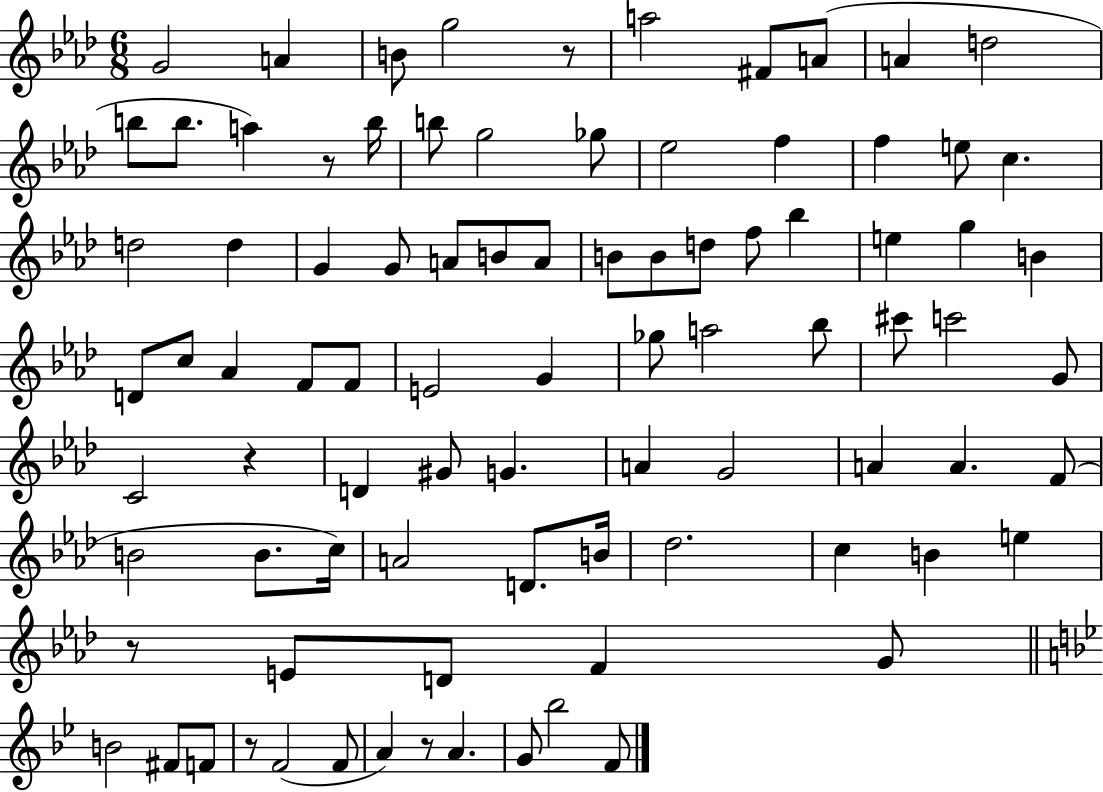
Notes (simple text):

G4/h A4/q B4/e G5/h R/e A5/h F#4/e A4/e A4/q D5/h B5/e B5/e. A5/q R/e B5/s B5/e G5/h Gb5/e Eb5/h F5/q F5/q E5/e C5/q. D5/h D5/q G4/q G4/e A4/e B4/e A4/e B4/e B4/e D5/e F5/e Bb5/q E5/q G5/q B4/q D4/e C5/e Ab4/q F4/e F4/e E4/h G4/q Gb5/e A5/h Bb5/e C#6/e C6/h G4/e C4/h R/q D4/q G#4/e G4/q. A4/q G4/h A4/q A4/q. F4/e B4/h B4/e. C5/s A4/h D4/e. B4/s Db5/h. C5/q B4/q E5/q R/e E4/e D4/e F4/q G4/e B4/h F#4/e F4/e R/e F4/h F4/e A4/q R/e A4/q. G4/e Bb5/h F4/e